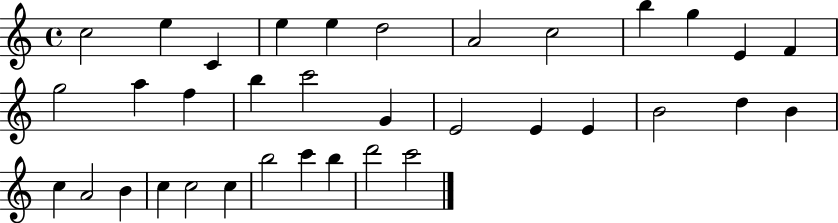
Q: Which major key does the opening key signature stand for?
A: C major